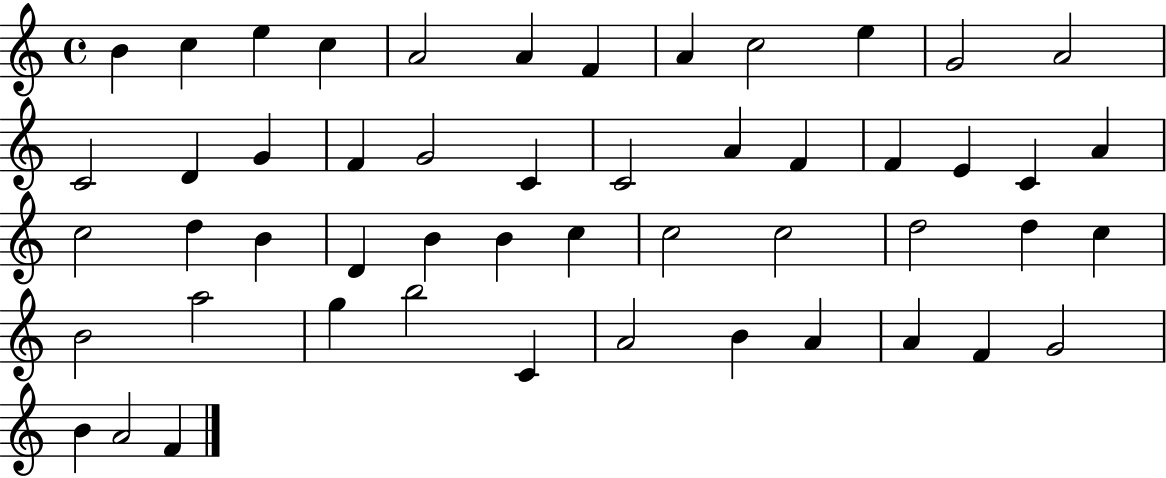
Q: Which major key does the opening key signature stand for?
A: C major